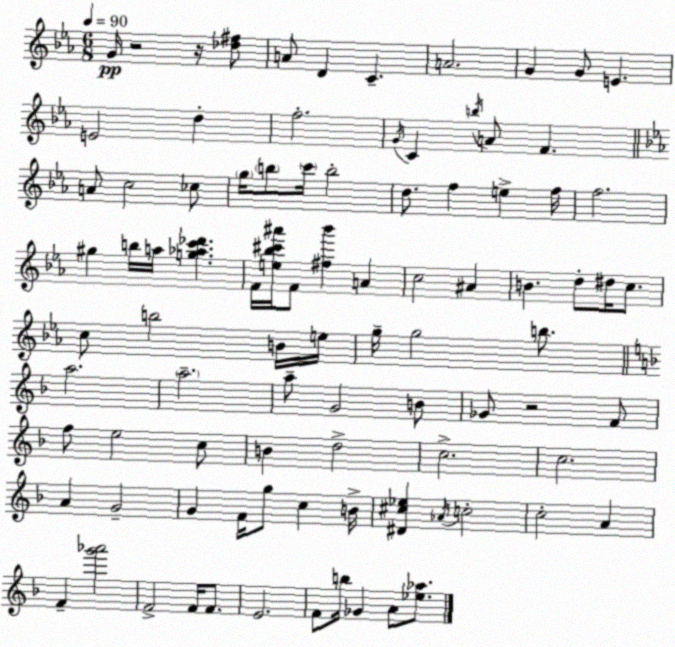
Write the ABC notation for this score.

X:1
T:
M:6/8
L:1/8
Q:1/4=90
K:Eb
!pp!G/2 z4 z/2 [_d^f] | =A D2 !tenuto!C3 | =A6 | G2 G =E3 |
=E4 .d2 | .f6 | {/G/2} C2 {/=b/2} =A F3 ||
K:Eb
=A c4 _c | g/2 =b c'/2 .=b4 | d3/2 f2 !accent!=e2 f/2 | f6 |
^g2 =b/2 =a/2 [=g_ac'_d']3 | F/2 [=eb^c'^a']/2 F [^fb']2 =A2 | c4 ^A2 | =B3 .d ^d/2 c3/2 |
c =b4 =B/2 =e/2 | !tenuto!g/2 g4 =b3/2 ||
K:F
a6 | !tenuto!a6 | !tenuto!a G4 =B | _G z4 F |
f e4 c | =B2 !accent!d4 | !accent!c6 | c6 |
A2 !tenuto!G4 | G2 F/2 g c2 !accent!=B/2 | [^D^c_e]2 {/_A/2} .=c4 | .c4 A2 |
!tenuto!F2 [g'_a']4 | !accent!F4 F/2 F3/2 | E6 | F =b/2 _G2 A [_e_a]3/2 |]